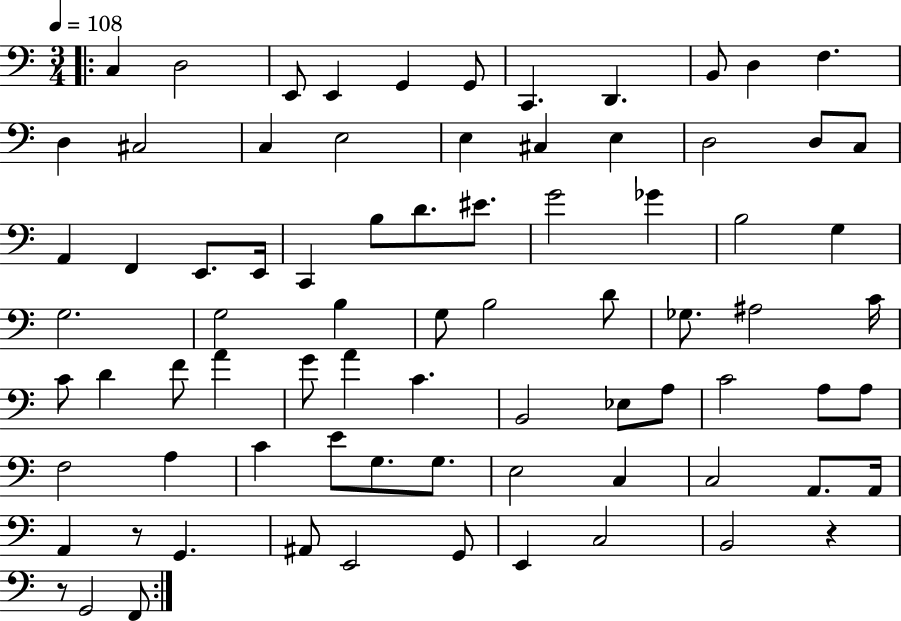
X:1
T:
M:3/4
L:1/8
Q:1/4=108
K:C clef=bass
|: C,2 D,4 | E,, E,,2 G,,2 G,, | C,,3 D,,3 | B,, D,2 F,3 |
D,2 ^C,4 | C,2 E,4 | E,2 ^C,2 E,2 | D,4 D, C, |
A,,2 F,,2 E,,3/2 E,,/2 | C,,2 B, D3/2 ^E3/2 | G4 _G2 | B,4 G,2 |
G,6 | G,4 B,2 | G, B,4 D | _G,3/2 ^A,4 C/2 |
C D2 F A2 | G A2 C3 | B,,4 _E, A, | C4 A, A, |
F,4 A,2 | C2 E G,3/2 G,3/2 | E,4 C,2 | C,4 A,,3/2 A,,/2 |
A,,2 z G,,3 | ^A,, E,,4 G,, | E,,2 C,4 | B,,4 z2 |
z G,,4 F,, :|